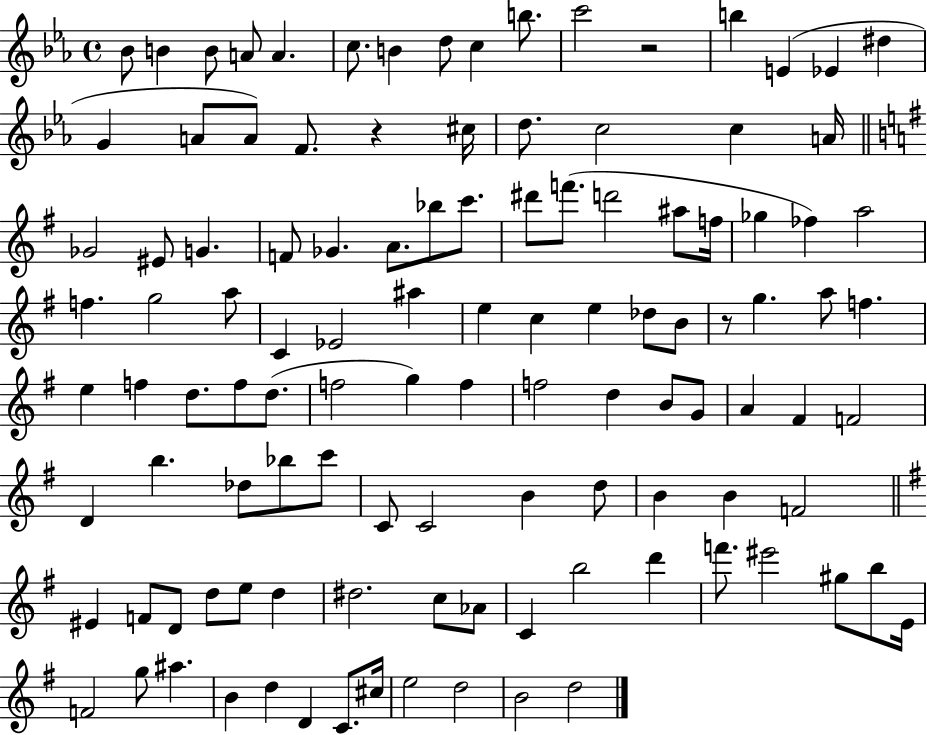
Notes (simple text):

Bb4/e B4/q B4/e A4/e A4/q. C5/e. B4/q D5/e C5/q B5/e. C6/h R/h B5/q E4/q Eb4/q D#5/q G4/q A4/e A4/e F4/e. R/q C#5/s D5/e. C5/h C5/q A4/s Gb4/h E#4/e G4/q. F4/e Gb4/q. A4/e. Bb5/e C6/e. D#6/e F6/e. D6/h A#5/e F5/s Gb5/q Fb5/q A5/h F5/q. G5/h A5/e C4/q Eb4/h A#5/q E5/q C5/q E5/q Db5/e B4/e R/e G5/q. A5/e F5/q. E5/q F5/q D5/e. F5/e D5/e. F5/h G5/q F5/q F5/h D5/q B4/e G4/e A4/q F#4/q F4/h D4/q B5/q. Db5/e Bb5/e C6/e C4/e C4/h B4/q D5/e B4/q B4/q F4/h E#4/q F4/e D4/e D5/e E5/e D5/q D#5/h. C5/e Ab4/e C4/q B5/h D6/q F6/e. E#6/h G#5/e B5/e E4/s F4/h G5/e A#5/q. B4/q D5/q D4/q C4/e. C#5/s E5/h D5/h B4/h D5/h